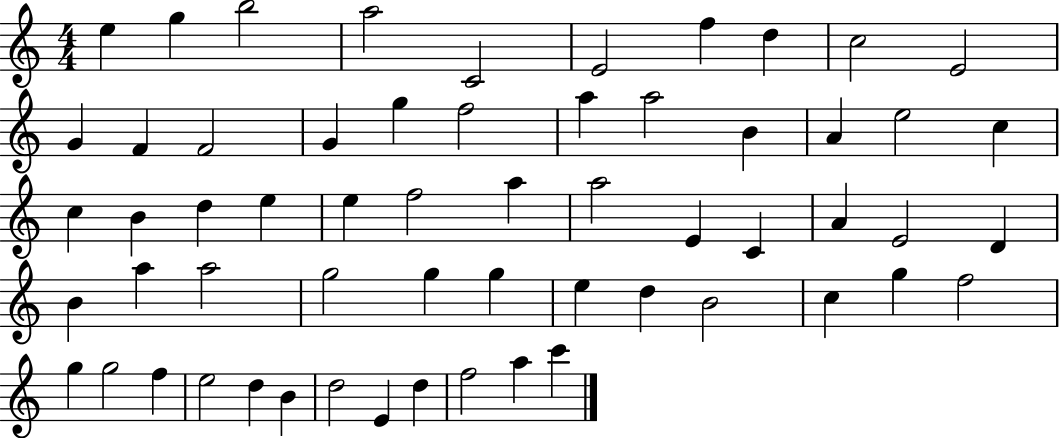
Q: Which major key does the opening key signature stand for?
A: C major